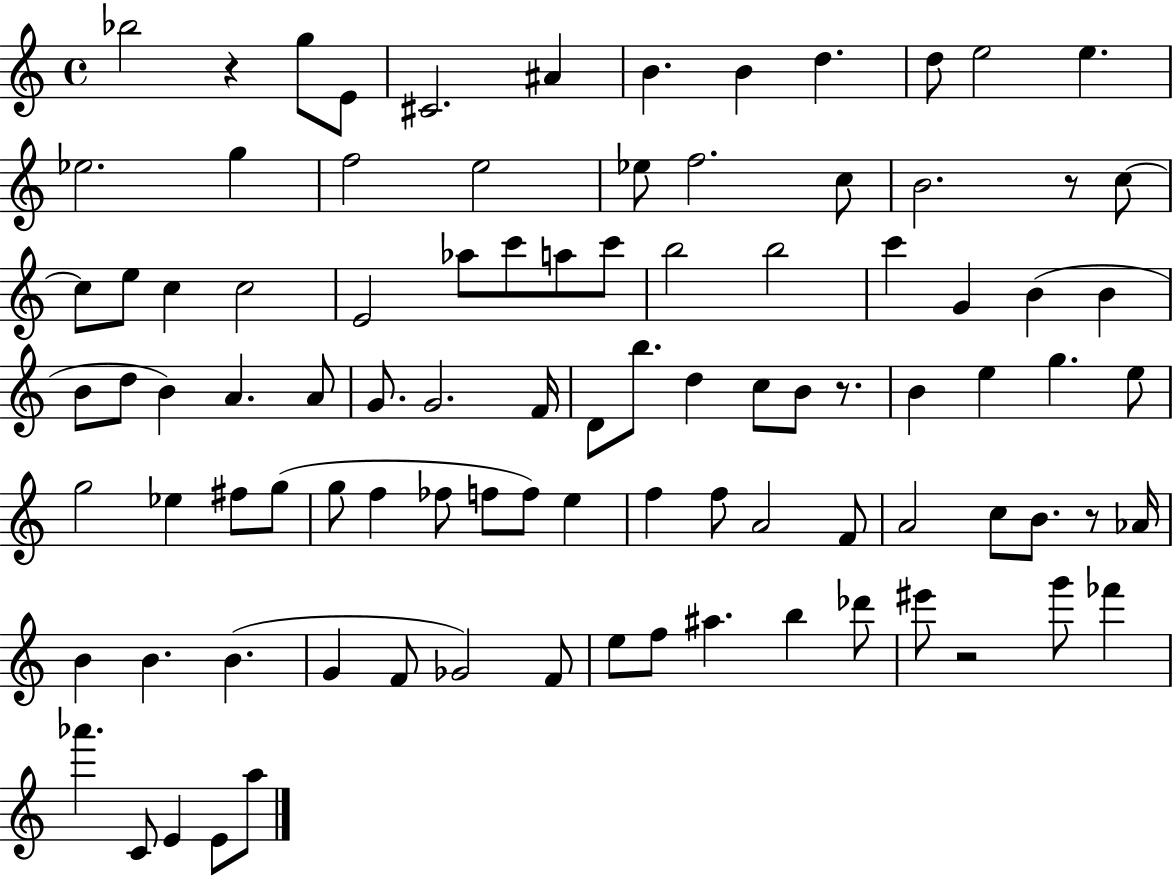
{
  \clef treble
  \time 4/4
  \defaultTimeSignature
  \key c \major
  bes''2 r4 g''8 e'8 | cis'2. ais'4 | b'4. b'4 d''4. | d''8 e''2 e''4. | \break ees''2. g''4 | f''2 e''2 | ees''8 f''2. c''8 | b'2. r8 c''8~ | \break c''8 e''8 c''4 c''2 | e'2 aes''8 c'''8 a''8 c'''8 | b''2 b''2 | c'''4 g'4 b'4( b'4 | \break b'8 d''8 b'4) a'4. a'8 | g'8. g'2. f'16 | d'8 b''8. d''4 c''8 b'8 r8. | b'4 e''4 g''4. e''8 | \break g''2 ees''4 fis''8 g''8( | g''8 f''4 fes''8 f''8 f''8) e''4 | f''4 f''8 a'2 f'8 | a'2 c''8 b'8. r8 aes'16 | \break b'4 b'4. b'4.( | g'4 f'8 ges'2) f'8 | e''8 f''8 ais''4. b''4 des'''8 | eis'''8 r2 g'''8 fes'''4 | \break aes'''4. c'8 e'4 e'8 a''8 | \bar "|."
}